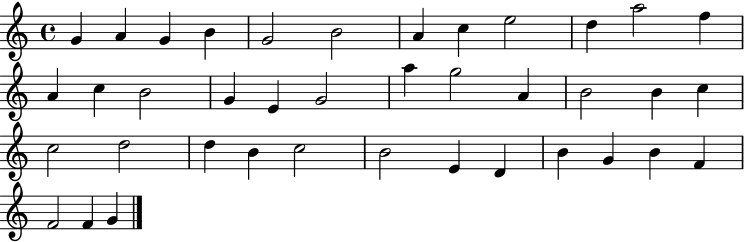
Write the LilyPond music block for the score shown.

{
  \clef treble
  \time 4/4
  \defaultTimeSignature
  \key c \major
  g'4 a'4 g'4 b'4 | g'2 b'2 | a'4 c''4 e''2 | d''4 a''2 f''4 | \break a'4 c''4 b'2 | g'4 e'4 g'2 | a''4 g''2 a'4 | b'2 b'4 c''4 | \break c''2 d''2 | d''4 b'4 c''2 | b'2 e'4 d'4 | b'4 g'4 b'4 f'4 | \break f'2 f'4 g'4 | \bar "|."
}